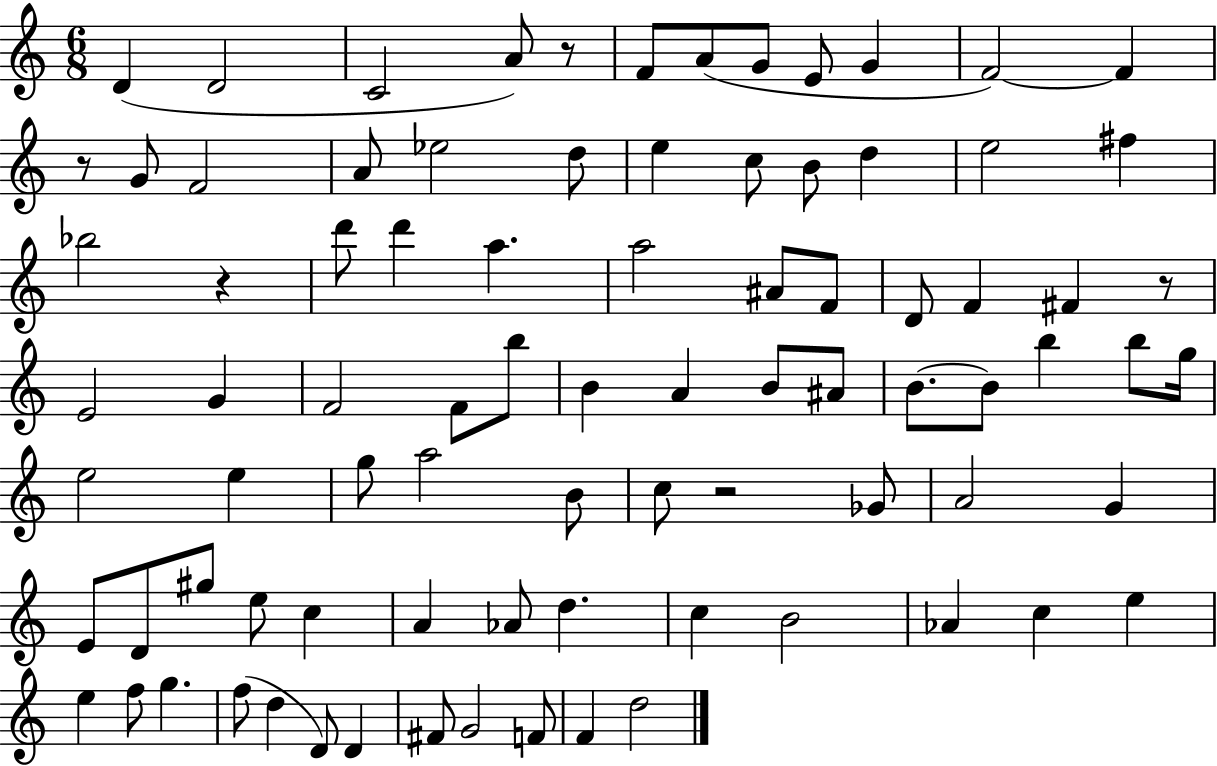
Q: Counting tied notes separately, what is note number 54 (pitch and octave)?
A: A4